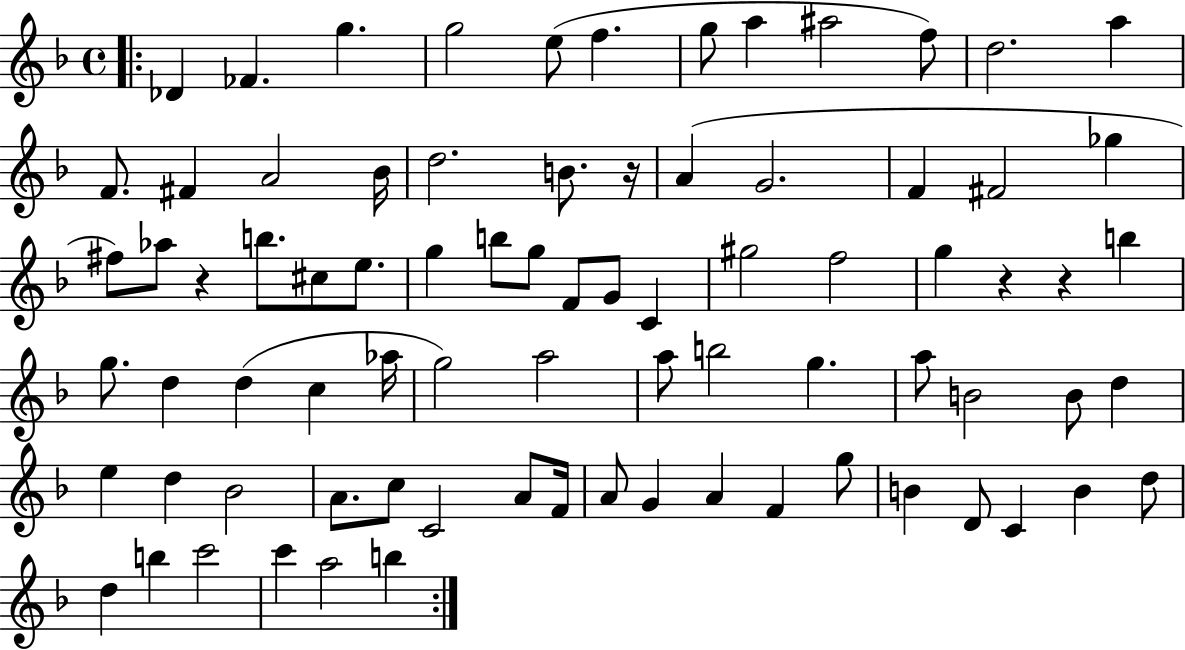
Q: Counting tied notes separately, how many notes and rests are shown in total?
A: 80